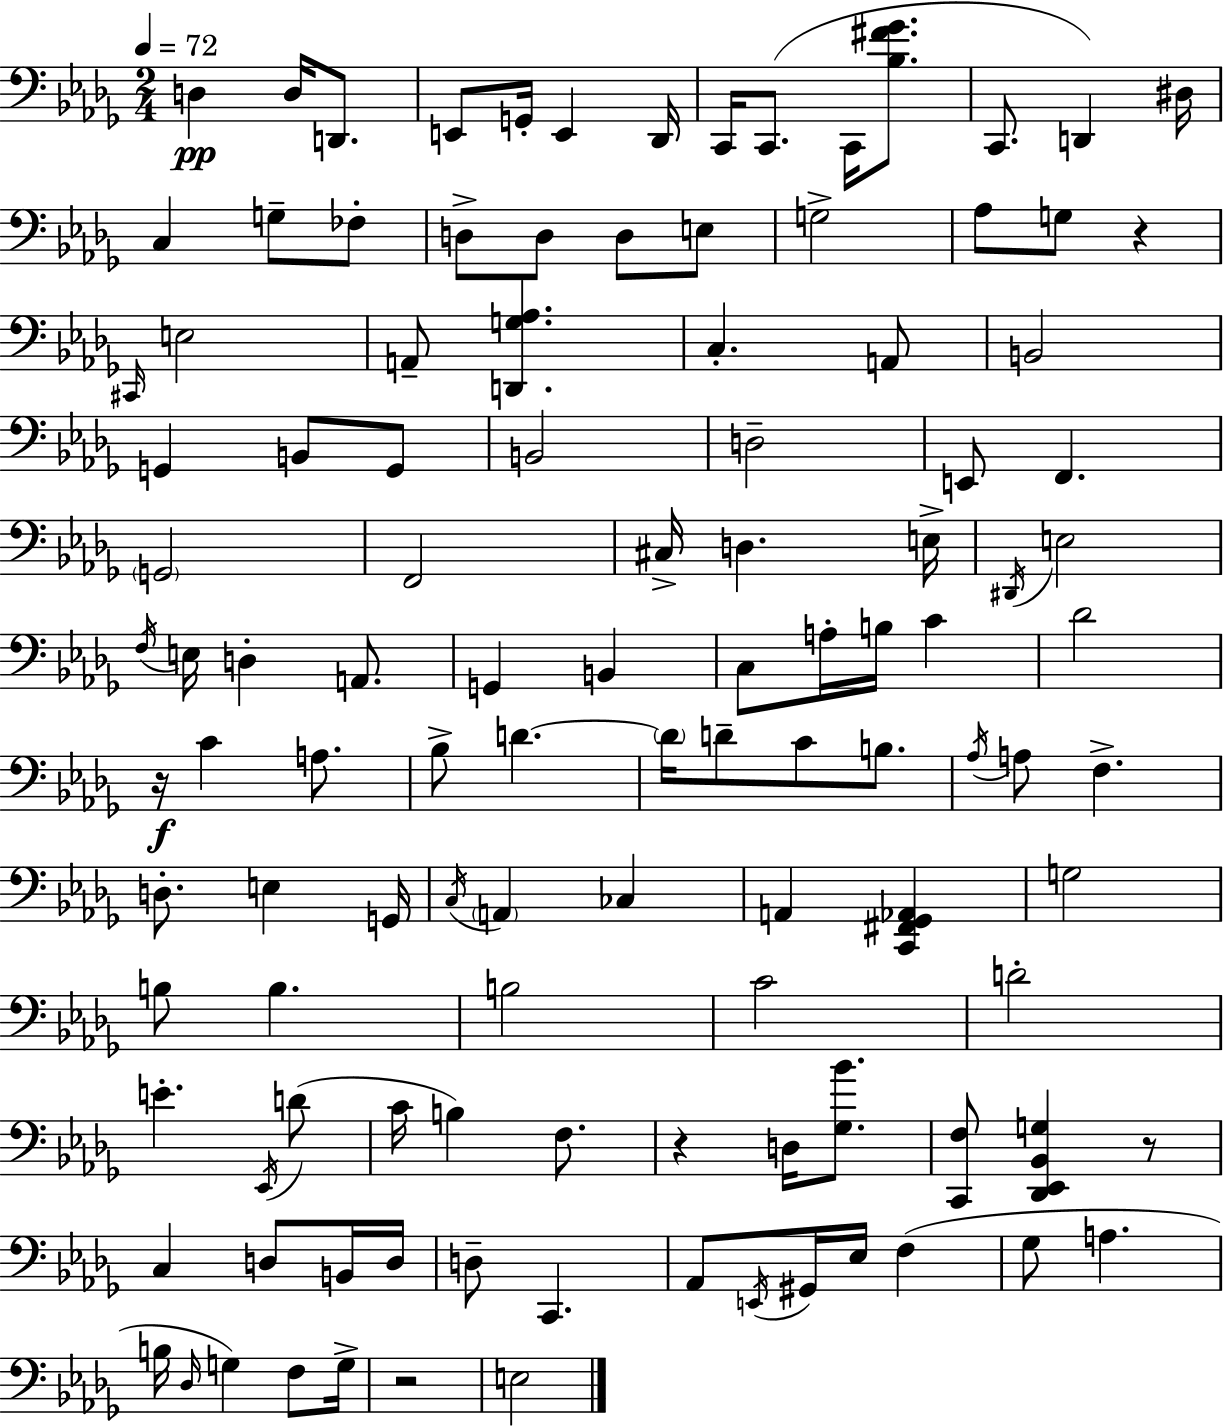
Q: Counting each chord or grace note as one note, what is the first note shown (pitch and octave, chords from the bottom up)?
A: D3